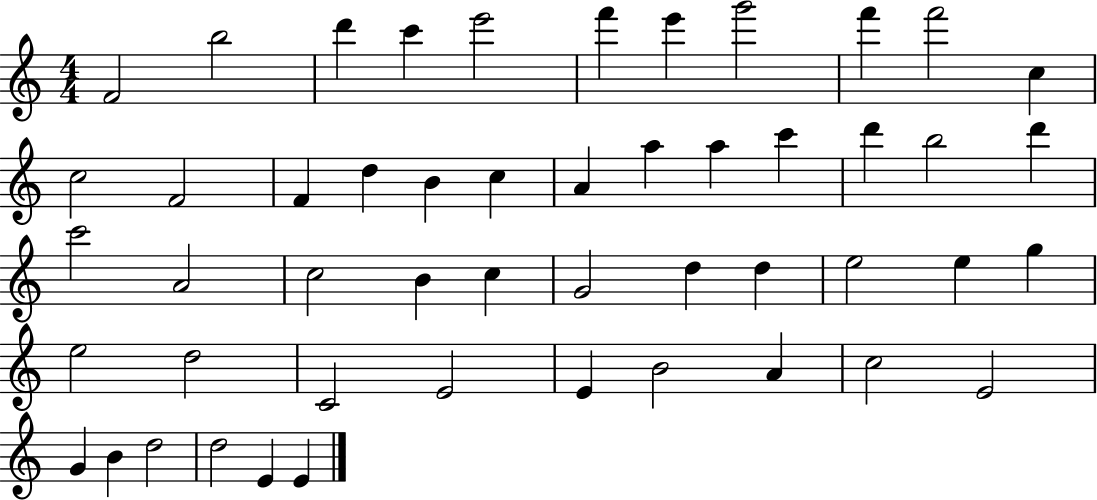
{
  \clef treble
  \numericTimeSignature
  \time 4/4
  \key c \major
  f'2 b''2 | d'''4 c'''4 e'''2 | f'''4 e'''4 g'''2 | f'''4 f'''2 c''4 | \break c''2 f'2 | f'4 d''4 b'4 c''4 | a'4 a''4 a''4 c'''4 | d'''4 b''2 d'''4 | \break c'''2 a'2 | c''2 b'4 c''4 | g'2 d''4 d''4 | e''2 e''4 g''4 | \break e''2 d''2 | c'2 e'2 | e'4 b'2 a'4 | c''2 e'2 | \break g'4 b'4 d''2 | d''2 e'4 e'4 | \bar "|."
}